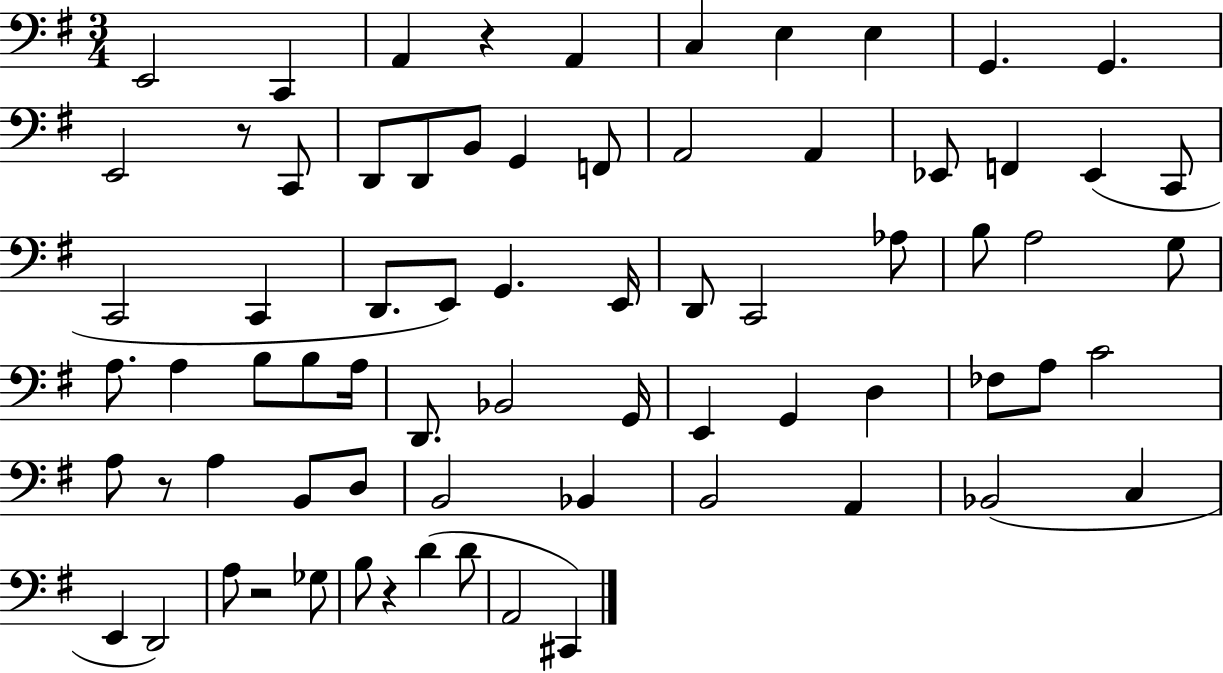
X:1
T:
M:3/4
L:1/8
K:G clef=bass
E,,4 C,,2 | A,,2 z2 A,,2 | C,2 E,2 E,2 | G,,3 G,,3 |
E,,4 z C,, | D,, D,, B,, G,,2 =F,, | A,,4 A,,2 | _E,, =F,,2 (_E,,2 C,, |
C,,4 C,,2 | D,,3/2 E,,) G,,3 E,,/2 | D,, C,,4 _A, | B, A,4 G, |
A,3/2 A,2 B, B, A,/2 | D,,3/2 _B,,4 G,,/2 | E,,2 G,,2 D,2 | _F, A, C4 |
A, z A,2 B,, D, | B,,4 _B,,2 | B,,4 A,,2 | (_B,,4 C,2 |
E,,2 D,,4) | A, z4 _G, | B, z2 (D2 D | A,,4 ^C,,2) |]